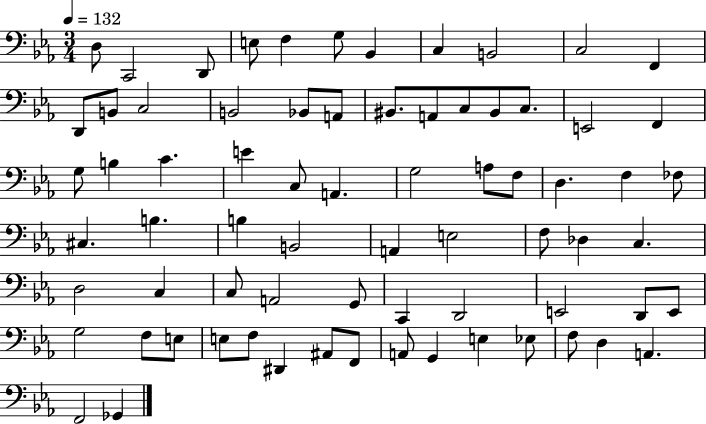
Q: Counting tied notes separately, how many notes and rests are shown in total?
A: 72